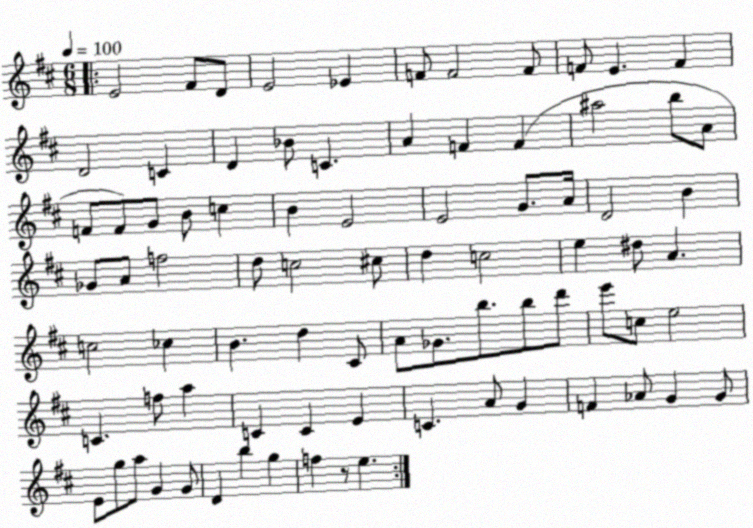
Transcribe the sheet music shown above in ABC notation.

X:1
T:
M:6/8
L:1/8
Q:1/4=100
K:D
|: E4 F D | E4 _E2 | =F =F4 =F | =F E3 =F2 |
D4 =C2 | D2 _B =C3 | A2 =F2 (=F2 | ^a4 b =A |
=F =F) G B =c2 | B2 E4 | E4 G3/2 A/2 | D4 B2 |
_G A =f4 | d =c4 ^c | d2 =c4 | e2 ^d A3 |
=c4 _c2 | B3 d2 C | A _G3/2 b3/2 b d' | e' =c e4 |
=C3 =f a2 | =C2 =C2 E2 | =C3 A G2 | =F2 _A G2 G |
E g a G2 G | D2 b2 g2 | =f2 z e3 :|